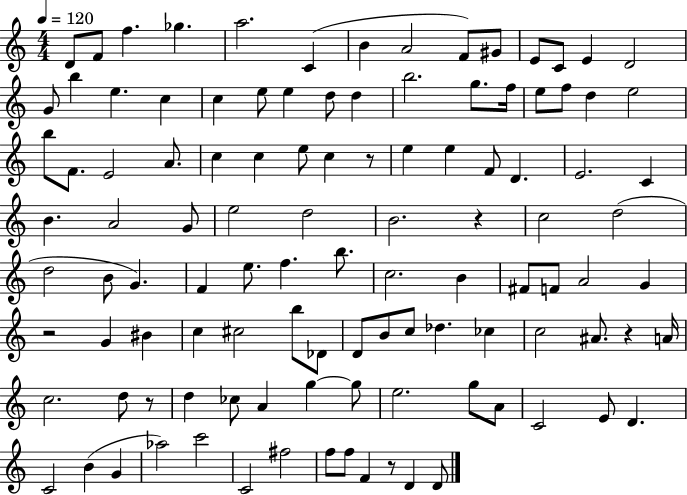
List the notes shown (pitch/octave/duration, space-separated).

D4/e F4/e F5/q. Gb5/q. A5/h. C4/q B4/q A4/h F4/e G#4/e E4/e C4/e E4/q D4/h G4/e B5/q E5/q. C5/q C5/q E5/e E5/q D5/e D5/q B5/h. G5/e. F5/s E5/e F5/e D5/q E5/h B5/e F4/e. E4/h A4/e. C5/q C5/q E5/e C5/q R/e E5/q E5/q F4/e D4/q. E4/h. C4/q B4/q. A4/h G4/e E5/h D5/h B4/h. R/q C5/h D5/h D5/h B4/e G4/q. F4/q E5/e. F5/q. B5/e. C5/h. B4/q F#4/e F4/e A4/h G4/q R/h G4/q B#4/q C5/q C#5/h B5/e Db4/e D4/e B4/e C5/e Db5/q. Cb5/q C5/h A#4/e. R/q A4/s C5/h. D5/e R/e D5/q Cb5/e A4/q G5/q G5/e E5/h. G5/e A4/e C4/h E4/e D4/q. C4/h B4/q G4/q Ab5/h C6/h C4/h F#5/h F5/e F5/e F4/q R/e D4/q D4/e